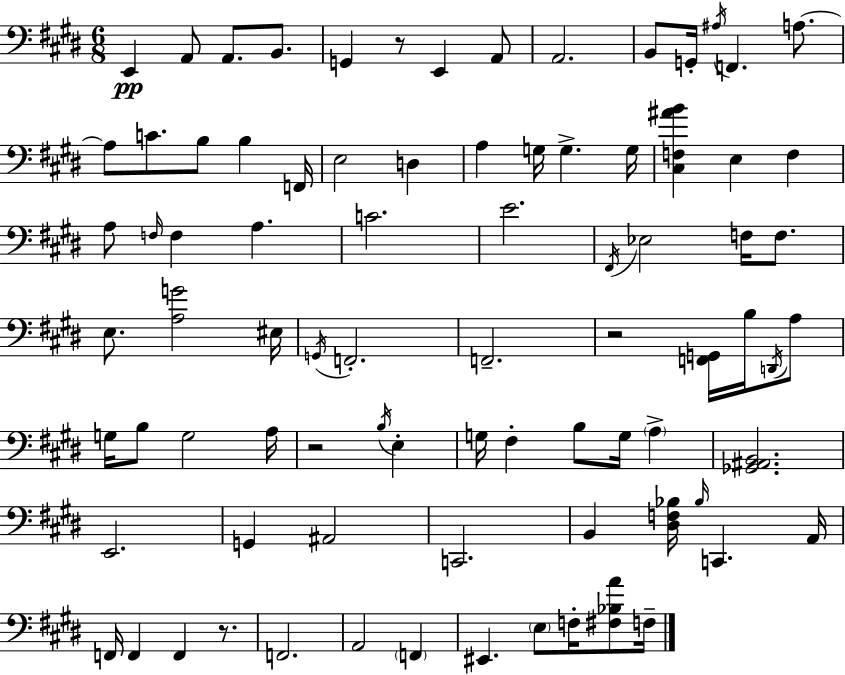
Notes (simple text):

E2/q A2/e A2/e. B2/e. G2/q R/e E2/q A2/e A2/h. B2/e G2/s {A#3/s} F2/q. A3/e. A3/e C4/e. B3/e B3/q F2/s E3/h D3/q A3/q G3/s G3/q. G3/s [C#3,F3,A#4,B4]/q E3/q F3/q A3/e {F3/s} F3/q A3/q. C4/h. E4/h. {F#2/s} Eb3/h F3/s F3/e. E3/e. [A3,G4]/h E#3/s {G2/s} F2/h. F2/h. R/h [F2,G2]/s B3/s {D2/s} A3/e G3/s B3/e G3/h A3/s R/h {B3/s} E3/q G3/s F#3/q B3/e G3/s A3/q [Gb2,A#2,B2]/h. E2/h. G2/q A#2/h C2/h. B2/q [D#3,F3,Bb3]/s {Bb3/s} C2/q. A2/s F2/s F2/q F2/q R/e. F2/h. A2/h F2/q E#2/q. E3/e F3/s [F#3,Bb3,A4]/e F3/s